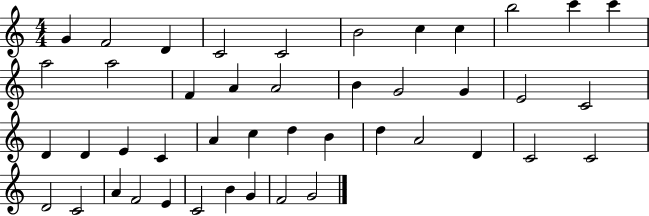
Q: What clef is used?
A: treble